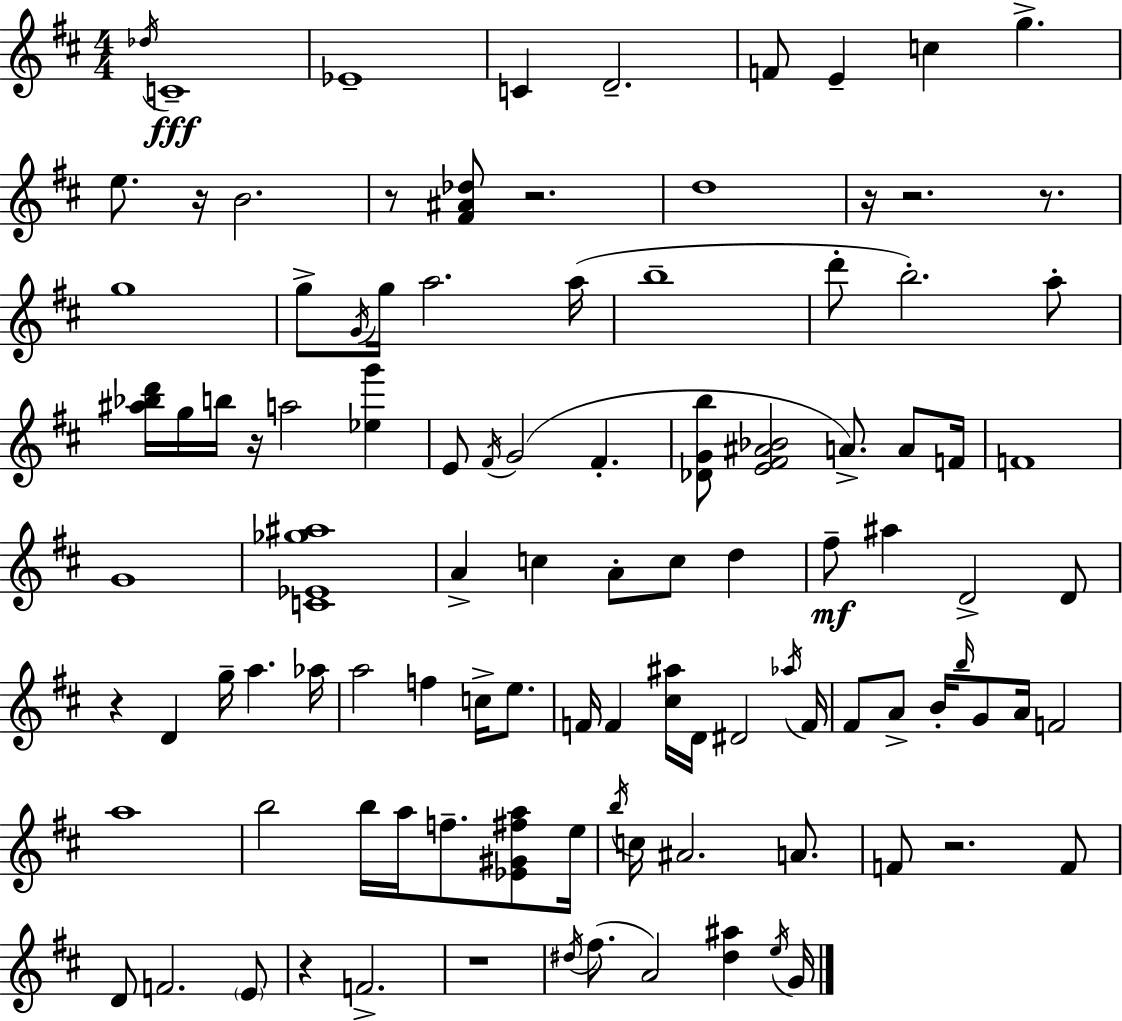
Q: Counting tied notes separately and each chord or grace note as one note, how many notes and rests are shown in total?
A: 105